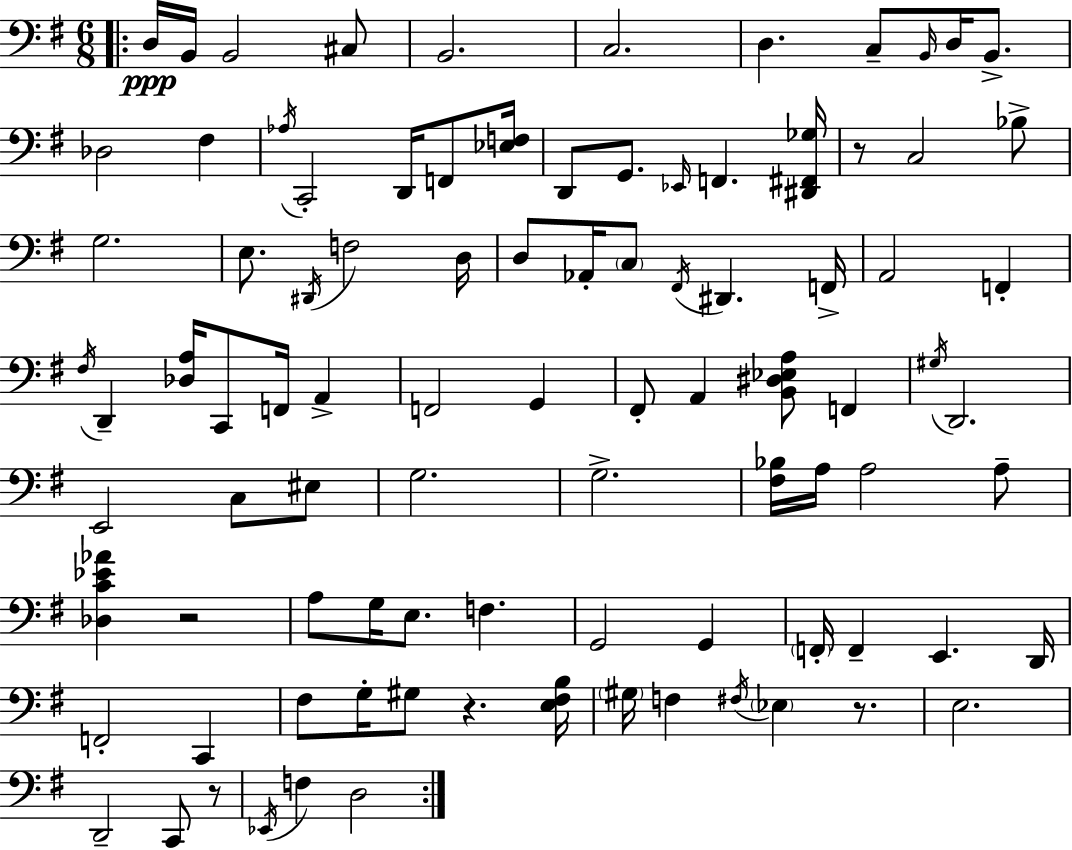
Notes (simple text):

D3/s B2/s B2/h C#3/e B2/h. C3/h. D3/q. C3/e {B2/s} D3/s B2/e. Db3/h F#3/q {Ab3/s} C2/h D2/s F2/e [Eb3,F3]/s D2/e G2/e. {Eb2/s} F2/q. [D#2,F#2,Gb3]/s R/e C3/h Bb3/e G3/h. E3/e. {D#2/s} F3/h D3/s D3/e Ab2/s C3/e {F#2/s} D#2/q. F2/s A2/h F2/q {F#3/s} D2/q [Db3,A3]/s C2/e F2/s A2/q F2/h G2/q F#2/e A2/q [B2,D#3,Eb3,A3]/e F2/q {G#3/s} D2/h. E2/h C3/e E#3/e G3/h. G3/h. [F#3,Bb3]/s A3/s A3/h A3/e [Db3,C4,Eb4,Ab4]/q R/h A3/e G3/s E3/e. F3/q. G2/h G2/q F2/s F2/q E2/q. D2/s F2/h C2/q F#3/e G3/s G#3/e R/q. [E3,F#3,B3]/s G#3/s F3/q {F#3/s} Eb3/q R/e. E3/h. D2/h C2/e R/e {Eb2/s} F3/q D3/h